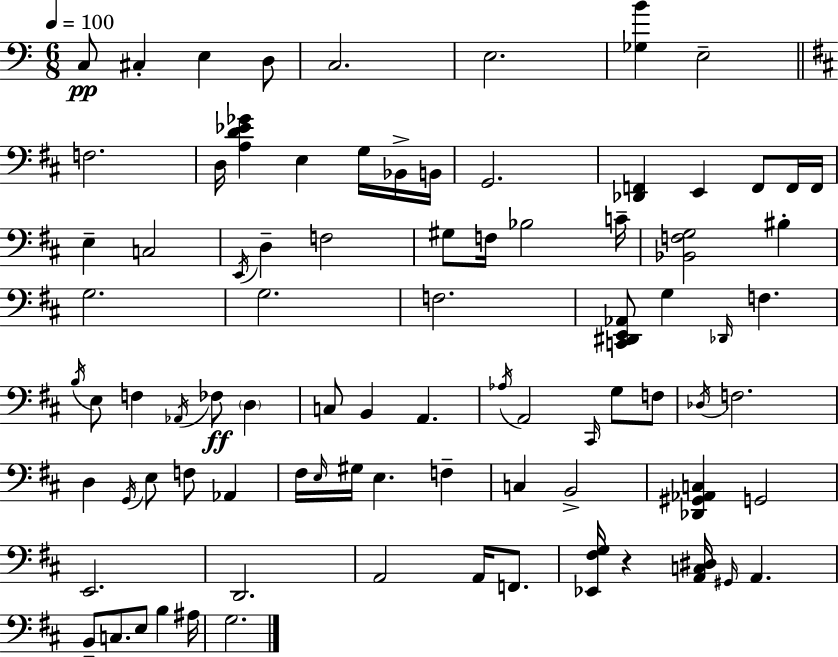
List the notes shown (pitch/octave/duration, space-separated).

C3/e C#3/q E3/q D3/e C3/h. E3/h. [Gb3,B4]/q E3/h F3/h. D3/s [A3,D4,Eb4,Gb4]/q E3/q G3/s Bb2/s B2/s G2/h. [Db2,F2]/q E2/q F2/e F2/s F2/s E3/q C3/h {E2/s} D3/q F3/h G#3/e F3/s Bb3/h C4/s [Bb2,F3,G3]/h B#3/q G3/h. G3/h. F3/h. [C2,D#2,E2,Ab2]/e G3/q {Db2/s} F3/q. {B3/s} E3/e F3/q {Ab2/s} Fb3/e D3/q C3/e B2/q A2/q. {Ab3/s} A2/h {C#2/s} G3/e F3/e {Db3/s} F3/h. D3/q {G2/s} E3/e F3/e Ab2/q F#3/s {E3/s} G#3/s E3/q. F3/q C3/q B2/h [Db2,G#2,Ab2,C3]/q G2/h E2/h. D2/h. A2/h A2/s F2/e. [Eb2,F#3,G3]/s R/q [A2,C3,D#3]/s {G#2/s} A2/q. B2/e C3/e. E3/e B3/q A#3/s G3/h.